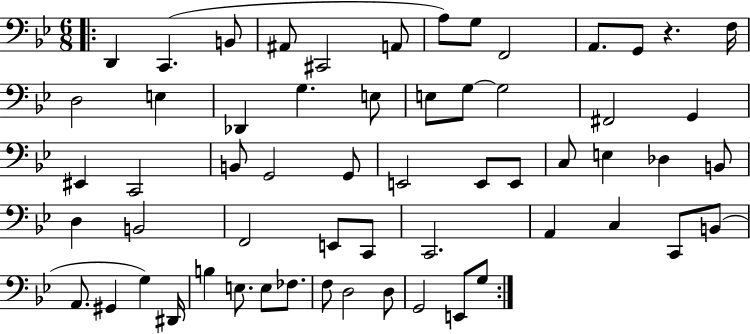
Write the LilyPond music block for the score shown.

{
  \clef bass
  \numericTimeSignature
  \time 6/8
  \key bes \major
  \repeat volta 2 { \bar ".|:" d,4 c,4.( b,8 | ais,8 cis,2 a,8 | a8) g8 f,2 | a,8. g,8 r4. f16 | \break d2 e4 | des,4 g4. e8 | e8 g8~ g2 | fis,2 g,4 | \break eis,4 c,2 | b,8 g,2 g,8 | e,2 e,8 e,8 | c8 e4 des4 b,8 | \break d4 b,2 | f,2 e,8 c,8 | c,2. | a,4 c4 c,8 b,8( | \break a,8. gis,4 g4) dis,16 | b4 e8. e8 fes8. | f8 d2 d8 | g,2 e,8 g8 | \break }
}